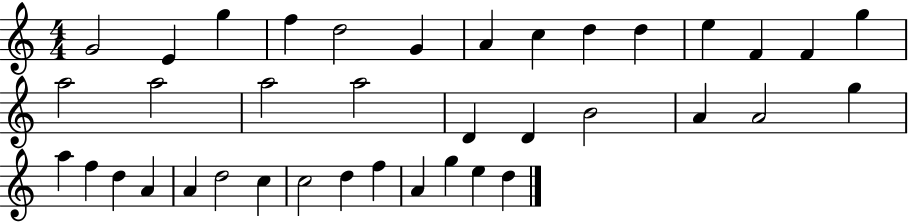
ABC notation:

X:1
T:
M:4/4
L:1/8
K:C
G4 E2 g2 | f2 d4 G2 | A2 c2 d2 d2 | e2 F2 F2 g2 |
a4 a4 | a4 a4 | D2 D2 B4 | A2 A4 g2 |
a2 f2 d2 A2 | A2 d4 c2 | c4 d2 f2 | A2 g2 e2 d2 |]